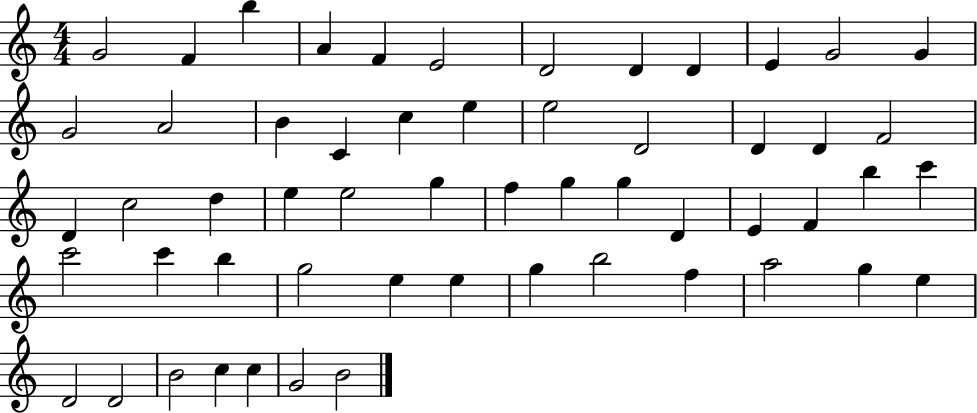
G4/h F4/q B5/q A4/q F4/q E4/h D4/h D4/q D4/q E4/q G4/h G4/q G4/h A4/h B4/q C4/q C5/q E5/q E5/h D4/h D4/q D4/q F4/h D4/q C5/h D5/q E5/q E5/h G5/q F5/q G5/q G5/q D4/q E4/q F4/q B5/q C6/q C6/h C6/q B5/q G5/h E5/q E5/q G5/q B5/h F5/q A5/h G5/q E5/q D4/h D4/h B4/h C5/q C5/q G4/h B4/h